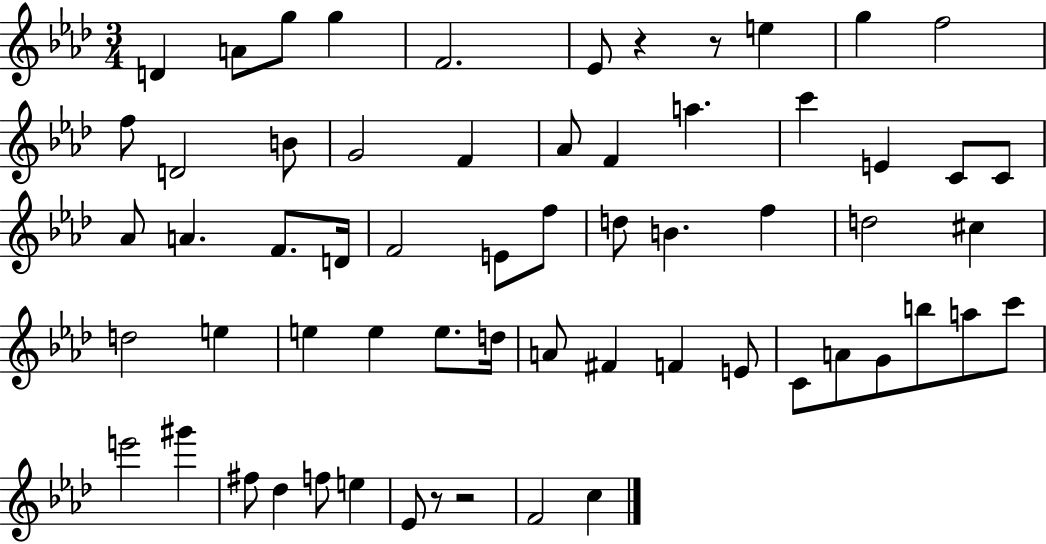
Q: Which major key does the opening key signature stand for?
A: Ab major